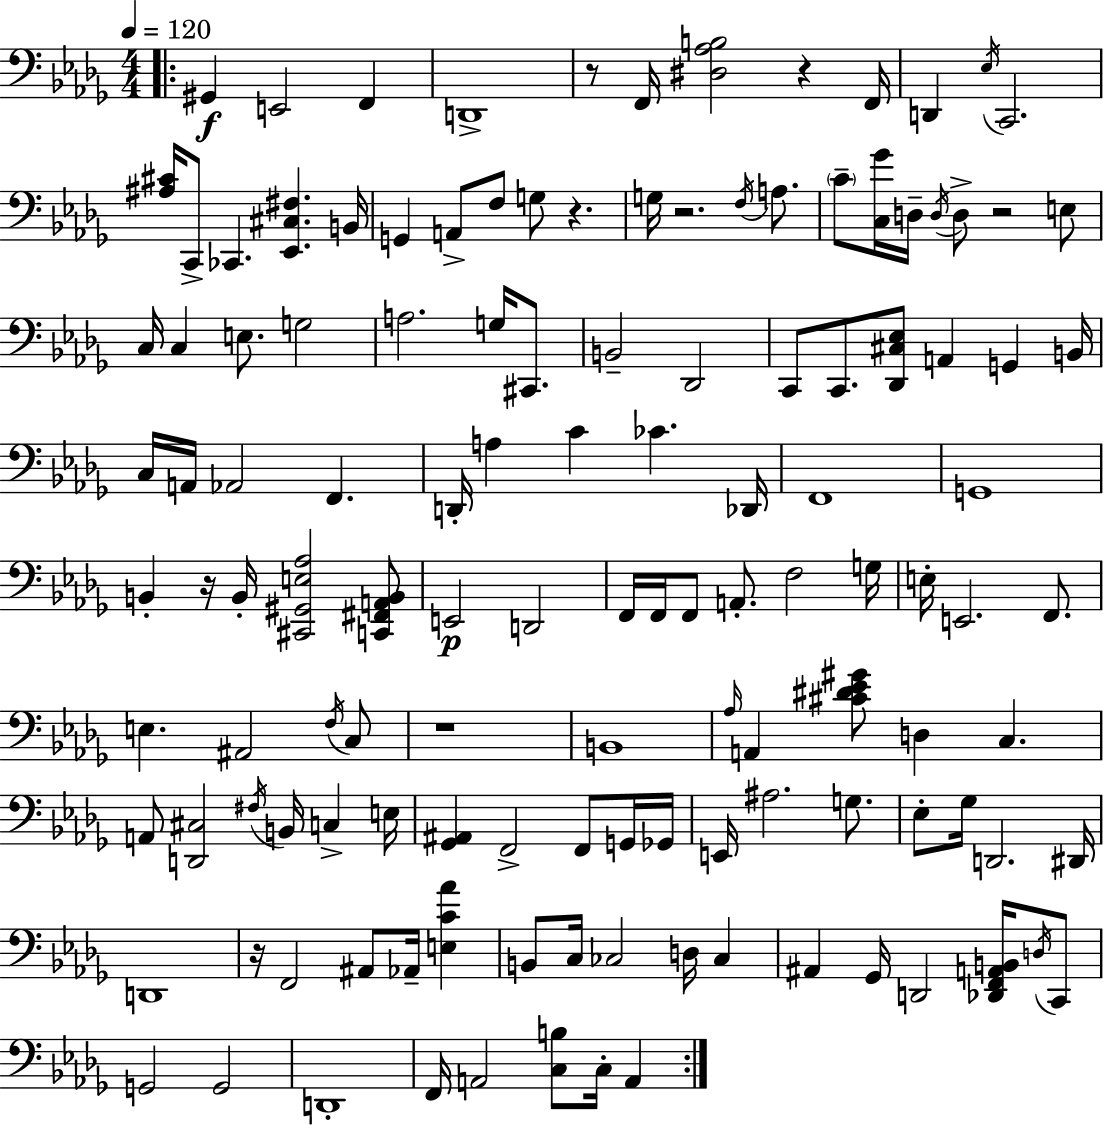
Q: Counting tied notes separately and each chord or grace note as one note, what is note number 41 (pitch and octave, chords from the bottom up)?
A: A2